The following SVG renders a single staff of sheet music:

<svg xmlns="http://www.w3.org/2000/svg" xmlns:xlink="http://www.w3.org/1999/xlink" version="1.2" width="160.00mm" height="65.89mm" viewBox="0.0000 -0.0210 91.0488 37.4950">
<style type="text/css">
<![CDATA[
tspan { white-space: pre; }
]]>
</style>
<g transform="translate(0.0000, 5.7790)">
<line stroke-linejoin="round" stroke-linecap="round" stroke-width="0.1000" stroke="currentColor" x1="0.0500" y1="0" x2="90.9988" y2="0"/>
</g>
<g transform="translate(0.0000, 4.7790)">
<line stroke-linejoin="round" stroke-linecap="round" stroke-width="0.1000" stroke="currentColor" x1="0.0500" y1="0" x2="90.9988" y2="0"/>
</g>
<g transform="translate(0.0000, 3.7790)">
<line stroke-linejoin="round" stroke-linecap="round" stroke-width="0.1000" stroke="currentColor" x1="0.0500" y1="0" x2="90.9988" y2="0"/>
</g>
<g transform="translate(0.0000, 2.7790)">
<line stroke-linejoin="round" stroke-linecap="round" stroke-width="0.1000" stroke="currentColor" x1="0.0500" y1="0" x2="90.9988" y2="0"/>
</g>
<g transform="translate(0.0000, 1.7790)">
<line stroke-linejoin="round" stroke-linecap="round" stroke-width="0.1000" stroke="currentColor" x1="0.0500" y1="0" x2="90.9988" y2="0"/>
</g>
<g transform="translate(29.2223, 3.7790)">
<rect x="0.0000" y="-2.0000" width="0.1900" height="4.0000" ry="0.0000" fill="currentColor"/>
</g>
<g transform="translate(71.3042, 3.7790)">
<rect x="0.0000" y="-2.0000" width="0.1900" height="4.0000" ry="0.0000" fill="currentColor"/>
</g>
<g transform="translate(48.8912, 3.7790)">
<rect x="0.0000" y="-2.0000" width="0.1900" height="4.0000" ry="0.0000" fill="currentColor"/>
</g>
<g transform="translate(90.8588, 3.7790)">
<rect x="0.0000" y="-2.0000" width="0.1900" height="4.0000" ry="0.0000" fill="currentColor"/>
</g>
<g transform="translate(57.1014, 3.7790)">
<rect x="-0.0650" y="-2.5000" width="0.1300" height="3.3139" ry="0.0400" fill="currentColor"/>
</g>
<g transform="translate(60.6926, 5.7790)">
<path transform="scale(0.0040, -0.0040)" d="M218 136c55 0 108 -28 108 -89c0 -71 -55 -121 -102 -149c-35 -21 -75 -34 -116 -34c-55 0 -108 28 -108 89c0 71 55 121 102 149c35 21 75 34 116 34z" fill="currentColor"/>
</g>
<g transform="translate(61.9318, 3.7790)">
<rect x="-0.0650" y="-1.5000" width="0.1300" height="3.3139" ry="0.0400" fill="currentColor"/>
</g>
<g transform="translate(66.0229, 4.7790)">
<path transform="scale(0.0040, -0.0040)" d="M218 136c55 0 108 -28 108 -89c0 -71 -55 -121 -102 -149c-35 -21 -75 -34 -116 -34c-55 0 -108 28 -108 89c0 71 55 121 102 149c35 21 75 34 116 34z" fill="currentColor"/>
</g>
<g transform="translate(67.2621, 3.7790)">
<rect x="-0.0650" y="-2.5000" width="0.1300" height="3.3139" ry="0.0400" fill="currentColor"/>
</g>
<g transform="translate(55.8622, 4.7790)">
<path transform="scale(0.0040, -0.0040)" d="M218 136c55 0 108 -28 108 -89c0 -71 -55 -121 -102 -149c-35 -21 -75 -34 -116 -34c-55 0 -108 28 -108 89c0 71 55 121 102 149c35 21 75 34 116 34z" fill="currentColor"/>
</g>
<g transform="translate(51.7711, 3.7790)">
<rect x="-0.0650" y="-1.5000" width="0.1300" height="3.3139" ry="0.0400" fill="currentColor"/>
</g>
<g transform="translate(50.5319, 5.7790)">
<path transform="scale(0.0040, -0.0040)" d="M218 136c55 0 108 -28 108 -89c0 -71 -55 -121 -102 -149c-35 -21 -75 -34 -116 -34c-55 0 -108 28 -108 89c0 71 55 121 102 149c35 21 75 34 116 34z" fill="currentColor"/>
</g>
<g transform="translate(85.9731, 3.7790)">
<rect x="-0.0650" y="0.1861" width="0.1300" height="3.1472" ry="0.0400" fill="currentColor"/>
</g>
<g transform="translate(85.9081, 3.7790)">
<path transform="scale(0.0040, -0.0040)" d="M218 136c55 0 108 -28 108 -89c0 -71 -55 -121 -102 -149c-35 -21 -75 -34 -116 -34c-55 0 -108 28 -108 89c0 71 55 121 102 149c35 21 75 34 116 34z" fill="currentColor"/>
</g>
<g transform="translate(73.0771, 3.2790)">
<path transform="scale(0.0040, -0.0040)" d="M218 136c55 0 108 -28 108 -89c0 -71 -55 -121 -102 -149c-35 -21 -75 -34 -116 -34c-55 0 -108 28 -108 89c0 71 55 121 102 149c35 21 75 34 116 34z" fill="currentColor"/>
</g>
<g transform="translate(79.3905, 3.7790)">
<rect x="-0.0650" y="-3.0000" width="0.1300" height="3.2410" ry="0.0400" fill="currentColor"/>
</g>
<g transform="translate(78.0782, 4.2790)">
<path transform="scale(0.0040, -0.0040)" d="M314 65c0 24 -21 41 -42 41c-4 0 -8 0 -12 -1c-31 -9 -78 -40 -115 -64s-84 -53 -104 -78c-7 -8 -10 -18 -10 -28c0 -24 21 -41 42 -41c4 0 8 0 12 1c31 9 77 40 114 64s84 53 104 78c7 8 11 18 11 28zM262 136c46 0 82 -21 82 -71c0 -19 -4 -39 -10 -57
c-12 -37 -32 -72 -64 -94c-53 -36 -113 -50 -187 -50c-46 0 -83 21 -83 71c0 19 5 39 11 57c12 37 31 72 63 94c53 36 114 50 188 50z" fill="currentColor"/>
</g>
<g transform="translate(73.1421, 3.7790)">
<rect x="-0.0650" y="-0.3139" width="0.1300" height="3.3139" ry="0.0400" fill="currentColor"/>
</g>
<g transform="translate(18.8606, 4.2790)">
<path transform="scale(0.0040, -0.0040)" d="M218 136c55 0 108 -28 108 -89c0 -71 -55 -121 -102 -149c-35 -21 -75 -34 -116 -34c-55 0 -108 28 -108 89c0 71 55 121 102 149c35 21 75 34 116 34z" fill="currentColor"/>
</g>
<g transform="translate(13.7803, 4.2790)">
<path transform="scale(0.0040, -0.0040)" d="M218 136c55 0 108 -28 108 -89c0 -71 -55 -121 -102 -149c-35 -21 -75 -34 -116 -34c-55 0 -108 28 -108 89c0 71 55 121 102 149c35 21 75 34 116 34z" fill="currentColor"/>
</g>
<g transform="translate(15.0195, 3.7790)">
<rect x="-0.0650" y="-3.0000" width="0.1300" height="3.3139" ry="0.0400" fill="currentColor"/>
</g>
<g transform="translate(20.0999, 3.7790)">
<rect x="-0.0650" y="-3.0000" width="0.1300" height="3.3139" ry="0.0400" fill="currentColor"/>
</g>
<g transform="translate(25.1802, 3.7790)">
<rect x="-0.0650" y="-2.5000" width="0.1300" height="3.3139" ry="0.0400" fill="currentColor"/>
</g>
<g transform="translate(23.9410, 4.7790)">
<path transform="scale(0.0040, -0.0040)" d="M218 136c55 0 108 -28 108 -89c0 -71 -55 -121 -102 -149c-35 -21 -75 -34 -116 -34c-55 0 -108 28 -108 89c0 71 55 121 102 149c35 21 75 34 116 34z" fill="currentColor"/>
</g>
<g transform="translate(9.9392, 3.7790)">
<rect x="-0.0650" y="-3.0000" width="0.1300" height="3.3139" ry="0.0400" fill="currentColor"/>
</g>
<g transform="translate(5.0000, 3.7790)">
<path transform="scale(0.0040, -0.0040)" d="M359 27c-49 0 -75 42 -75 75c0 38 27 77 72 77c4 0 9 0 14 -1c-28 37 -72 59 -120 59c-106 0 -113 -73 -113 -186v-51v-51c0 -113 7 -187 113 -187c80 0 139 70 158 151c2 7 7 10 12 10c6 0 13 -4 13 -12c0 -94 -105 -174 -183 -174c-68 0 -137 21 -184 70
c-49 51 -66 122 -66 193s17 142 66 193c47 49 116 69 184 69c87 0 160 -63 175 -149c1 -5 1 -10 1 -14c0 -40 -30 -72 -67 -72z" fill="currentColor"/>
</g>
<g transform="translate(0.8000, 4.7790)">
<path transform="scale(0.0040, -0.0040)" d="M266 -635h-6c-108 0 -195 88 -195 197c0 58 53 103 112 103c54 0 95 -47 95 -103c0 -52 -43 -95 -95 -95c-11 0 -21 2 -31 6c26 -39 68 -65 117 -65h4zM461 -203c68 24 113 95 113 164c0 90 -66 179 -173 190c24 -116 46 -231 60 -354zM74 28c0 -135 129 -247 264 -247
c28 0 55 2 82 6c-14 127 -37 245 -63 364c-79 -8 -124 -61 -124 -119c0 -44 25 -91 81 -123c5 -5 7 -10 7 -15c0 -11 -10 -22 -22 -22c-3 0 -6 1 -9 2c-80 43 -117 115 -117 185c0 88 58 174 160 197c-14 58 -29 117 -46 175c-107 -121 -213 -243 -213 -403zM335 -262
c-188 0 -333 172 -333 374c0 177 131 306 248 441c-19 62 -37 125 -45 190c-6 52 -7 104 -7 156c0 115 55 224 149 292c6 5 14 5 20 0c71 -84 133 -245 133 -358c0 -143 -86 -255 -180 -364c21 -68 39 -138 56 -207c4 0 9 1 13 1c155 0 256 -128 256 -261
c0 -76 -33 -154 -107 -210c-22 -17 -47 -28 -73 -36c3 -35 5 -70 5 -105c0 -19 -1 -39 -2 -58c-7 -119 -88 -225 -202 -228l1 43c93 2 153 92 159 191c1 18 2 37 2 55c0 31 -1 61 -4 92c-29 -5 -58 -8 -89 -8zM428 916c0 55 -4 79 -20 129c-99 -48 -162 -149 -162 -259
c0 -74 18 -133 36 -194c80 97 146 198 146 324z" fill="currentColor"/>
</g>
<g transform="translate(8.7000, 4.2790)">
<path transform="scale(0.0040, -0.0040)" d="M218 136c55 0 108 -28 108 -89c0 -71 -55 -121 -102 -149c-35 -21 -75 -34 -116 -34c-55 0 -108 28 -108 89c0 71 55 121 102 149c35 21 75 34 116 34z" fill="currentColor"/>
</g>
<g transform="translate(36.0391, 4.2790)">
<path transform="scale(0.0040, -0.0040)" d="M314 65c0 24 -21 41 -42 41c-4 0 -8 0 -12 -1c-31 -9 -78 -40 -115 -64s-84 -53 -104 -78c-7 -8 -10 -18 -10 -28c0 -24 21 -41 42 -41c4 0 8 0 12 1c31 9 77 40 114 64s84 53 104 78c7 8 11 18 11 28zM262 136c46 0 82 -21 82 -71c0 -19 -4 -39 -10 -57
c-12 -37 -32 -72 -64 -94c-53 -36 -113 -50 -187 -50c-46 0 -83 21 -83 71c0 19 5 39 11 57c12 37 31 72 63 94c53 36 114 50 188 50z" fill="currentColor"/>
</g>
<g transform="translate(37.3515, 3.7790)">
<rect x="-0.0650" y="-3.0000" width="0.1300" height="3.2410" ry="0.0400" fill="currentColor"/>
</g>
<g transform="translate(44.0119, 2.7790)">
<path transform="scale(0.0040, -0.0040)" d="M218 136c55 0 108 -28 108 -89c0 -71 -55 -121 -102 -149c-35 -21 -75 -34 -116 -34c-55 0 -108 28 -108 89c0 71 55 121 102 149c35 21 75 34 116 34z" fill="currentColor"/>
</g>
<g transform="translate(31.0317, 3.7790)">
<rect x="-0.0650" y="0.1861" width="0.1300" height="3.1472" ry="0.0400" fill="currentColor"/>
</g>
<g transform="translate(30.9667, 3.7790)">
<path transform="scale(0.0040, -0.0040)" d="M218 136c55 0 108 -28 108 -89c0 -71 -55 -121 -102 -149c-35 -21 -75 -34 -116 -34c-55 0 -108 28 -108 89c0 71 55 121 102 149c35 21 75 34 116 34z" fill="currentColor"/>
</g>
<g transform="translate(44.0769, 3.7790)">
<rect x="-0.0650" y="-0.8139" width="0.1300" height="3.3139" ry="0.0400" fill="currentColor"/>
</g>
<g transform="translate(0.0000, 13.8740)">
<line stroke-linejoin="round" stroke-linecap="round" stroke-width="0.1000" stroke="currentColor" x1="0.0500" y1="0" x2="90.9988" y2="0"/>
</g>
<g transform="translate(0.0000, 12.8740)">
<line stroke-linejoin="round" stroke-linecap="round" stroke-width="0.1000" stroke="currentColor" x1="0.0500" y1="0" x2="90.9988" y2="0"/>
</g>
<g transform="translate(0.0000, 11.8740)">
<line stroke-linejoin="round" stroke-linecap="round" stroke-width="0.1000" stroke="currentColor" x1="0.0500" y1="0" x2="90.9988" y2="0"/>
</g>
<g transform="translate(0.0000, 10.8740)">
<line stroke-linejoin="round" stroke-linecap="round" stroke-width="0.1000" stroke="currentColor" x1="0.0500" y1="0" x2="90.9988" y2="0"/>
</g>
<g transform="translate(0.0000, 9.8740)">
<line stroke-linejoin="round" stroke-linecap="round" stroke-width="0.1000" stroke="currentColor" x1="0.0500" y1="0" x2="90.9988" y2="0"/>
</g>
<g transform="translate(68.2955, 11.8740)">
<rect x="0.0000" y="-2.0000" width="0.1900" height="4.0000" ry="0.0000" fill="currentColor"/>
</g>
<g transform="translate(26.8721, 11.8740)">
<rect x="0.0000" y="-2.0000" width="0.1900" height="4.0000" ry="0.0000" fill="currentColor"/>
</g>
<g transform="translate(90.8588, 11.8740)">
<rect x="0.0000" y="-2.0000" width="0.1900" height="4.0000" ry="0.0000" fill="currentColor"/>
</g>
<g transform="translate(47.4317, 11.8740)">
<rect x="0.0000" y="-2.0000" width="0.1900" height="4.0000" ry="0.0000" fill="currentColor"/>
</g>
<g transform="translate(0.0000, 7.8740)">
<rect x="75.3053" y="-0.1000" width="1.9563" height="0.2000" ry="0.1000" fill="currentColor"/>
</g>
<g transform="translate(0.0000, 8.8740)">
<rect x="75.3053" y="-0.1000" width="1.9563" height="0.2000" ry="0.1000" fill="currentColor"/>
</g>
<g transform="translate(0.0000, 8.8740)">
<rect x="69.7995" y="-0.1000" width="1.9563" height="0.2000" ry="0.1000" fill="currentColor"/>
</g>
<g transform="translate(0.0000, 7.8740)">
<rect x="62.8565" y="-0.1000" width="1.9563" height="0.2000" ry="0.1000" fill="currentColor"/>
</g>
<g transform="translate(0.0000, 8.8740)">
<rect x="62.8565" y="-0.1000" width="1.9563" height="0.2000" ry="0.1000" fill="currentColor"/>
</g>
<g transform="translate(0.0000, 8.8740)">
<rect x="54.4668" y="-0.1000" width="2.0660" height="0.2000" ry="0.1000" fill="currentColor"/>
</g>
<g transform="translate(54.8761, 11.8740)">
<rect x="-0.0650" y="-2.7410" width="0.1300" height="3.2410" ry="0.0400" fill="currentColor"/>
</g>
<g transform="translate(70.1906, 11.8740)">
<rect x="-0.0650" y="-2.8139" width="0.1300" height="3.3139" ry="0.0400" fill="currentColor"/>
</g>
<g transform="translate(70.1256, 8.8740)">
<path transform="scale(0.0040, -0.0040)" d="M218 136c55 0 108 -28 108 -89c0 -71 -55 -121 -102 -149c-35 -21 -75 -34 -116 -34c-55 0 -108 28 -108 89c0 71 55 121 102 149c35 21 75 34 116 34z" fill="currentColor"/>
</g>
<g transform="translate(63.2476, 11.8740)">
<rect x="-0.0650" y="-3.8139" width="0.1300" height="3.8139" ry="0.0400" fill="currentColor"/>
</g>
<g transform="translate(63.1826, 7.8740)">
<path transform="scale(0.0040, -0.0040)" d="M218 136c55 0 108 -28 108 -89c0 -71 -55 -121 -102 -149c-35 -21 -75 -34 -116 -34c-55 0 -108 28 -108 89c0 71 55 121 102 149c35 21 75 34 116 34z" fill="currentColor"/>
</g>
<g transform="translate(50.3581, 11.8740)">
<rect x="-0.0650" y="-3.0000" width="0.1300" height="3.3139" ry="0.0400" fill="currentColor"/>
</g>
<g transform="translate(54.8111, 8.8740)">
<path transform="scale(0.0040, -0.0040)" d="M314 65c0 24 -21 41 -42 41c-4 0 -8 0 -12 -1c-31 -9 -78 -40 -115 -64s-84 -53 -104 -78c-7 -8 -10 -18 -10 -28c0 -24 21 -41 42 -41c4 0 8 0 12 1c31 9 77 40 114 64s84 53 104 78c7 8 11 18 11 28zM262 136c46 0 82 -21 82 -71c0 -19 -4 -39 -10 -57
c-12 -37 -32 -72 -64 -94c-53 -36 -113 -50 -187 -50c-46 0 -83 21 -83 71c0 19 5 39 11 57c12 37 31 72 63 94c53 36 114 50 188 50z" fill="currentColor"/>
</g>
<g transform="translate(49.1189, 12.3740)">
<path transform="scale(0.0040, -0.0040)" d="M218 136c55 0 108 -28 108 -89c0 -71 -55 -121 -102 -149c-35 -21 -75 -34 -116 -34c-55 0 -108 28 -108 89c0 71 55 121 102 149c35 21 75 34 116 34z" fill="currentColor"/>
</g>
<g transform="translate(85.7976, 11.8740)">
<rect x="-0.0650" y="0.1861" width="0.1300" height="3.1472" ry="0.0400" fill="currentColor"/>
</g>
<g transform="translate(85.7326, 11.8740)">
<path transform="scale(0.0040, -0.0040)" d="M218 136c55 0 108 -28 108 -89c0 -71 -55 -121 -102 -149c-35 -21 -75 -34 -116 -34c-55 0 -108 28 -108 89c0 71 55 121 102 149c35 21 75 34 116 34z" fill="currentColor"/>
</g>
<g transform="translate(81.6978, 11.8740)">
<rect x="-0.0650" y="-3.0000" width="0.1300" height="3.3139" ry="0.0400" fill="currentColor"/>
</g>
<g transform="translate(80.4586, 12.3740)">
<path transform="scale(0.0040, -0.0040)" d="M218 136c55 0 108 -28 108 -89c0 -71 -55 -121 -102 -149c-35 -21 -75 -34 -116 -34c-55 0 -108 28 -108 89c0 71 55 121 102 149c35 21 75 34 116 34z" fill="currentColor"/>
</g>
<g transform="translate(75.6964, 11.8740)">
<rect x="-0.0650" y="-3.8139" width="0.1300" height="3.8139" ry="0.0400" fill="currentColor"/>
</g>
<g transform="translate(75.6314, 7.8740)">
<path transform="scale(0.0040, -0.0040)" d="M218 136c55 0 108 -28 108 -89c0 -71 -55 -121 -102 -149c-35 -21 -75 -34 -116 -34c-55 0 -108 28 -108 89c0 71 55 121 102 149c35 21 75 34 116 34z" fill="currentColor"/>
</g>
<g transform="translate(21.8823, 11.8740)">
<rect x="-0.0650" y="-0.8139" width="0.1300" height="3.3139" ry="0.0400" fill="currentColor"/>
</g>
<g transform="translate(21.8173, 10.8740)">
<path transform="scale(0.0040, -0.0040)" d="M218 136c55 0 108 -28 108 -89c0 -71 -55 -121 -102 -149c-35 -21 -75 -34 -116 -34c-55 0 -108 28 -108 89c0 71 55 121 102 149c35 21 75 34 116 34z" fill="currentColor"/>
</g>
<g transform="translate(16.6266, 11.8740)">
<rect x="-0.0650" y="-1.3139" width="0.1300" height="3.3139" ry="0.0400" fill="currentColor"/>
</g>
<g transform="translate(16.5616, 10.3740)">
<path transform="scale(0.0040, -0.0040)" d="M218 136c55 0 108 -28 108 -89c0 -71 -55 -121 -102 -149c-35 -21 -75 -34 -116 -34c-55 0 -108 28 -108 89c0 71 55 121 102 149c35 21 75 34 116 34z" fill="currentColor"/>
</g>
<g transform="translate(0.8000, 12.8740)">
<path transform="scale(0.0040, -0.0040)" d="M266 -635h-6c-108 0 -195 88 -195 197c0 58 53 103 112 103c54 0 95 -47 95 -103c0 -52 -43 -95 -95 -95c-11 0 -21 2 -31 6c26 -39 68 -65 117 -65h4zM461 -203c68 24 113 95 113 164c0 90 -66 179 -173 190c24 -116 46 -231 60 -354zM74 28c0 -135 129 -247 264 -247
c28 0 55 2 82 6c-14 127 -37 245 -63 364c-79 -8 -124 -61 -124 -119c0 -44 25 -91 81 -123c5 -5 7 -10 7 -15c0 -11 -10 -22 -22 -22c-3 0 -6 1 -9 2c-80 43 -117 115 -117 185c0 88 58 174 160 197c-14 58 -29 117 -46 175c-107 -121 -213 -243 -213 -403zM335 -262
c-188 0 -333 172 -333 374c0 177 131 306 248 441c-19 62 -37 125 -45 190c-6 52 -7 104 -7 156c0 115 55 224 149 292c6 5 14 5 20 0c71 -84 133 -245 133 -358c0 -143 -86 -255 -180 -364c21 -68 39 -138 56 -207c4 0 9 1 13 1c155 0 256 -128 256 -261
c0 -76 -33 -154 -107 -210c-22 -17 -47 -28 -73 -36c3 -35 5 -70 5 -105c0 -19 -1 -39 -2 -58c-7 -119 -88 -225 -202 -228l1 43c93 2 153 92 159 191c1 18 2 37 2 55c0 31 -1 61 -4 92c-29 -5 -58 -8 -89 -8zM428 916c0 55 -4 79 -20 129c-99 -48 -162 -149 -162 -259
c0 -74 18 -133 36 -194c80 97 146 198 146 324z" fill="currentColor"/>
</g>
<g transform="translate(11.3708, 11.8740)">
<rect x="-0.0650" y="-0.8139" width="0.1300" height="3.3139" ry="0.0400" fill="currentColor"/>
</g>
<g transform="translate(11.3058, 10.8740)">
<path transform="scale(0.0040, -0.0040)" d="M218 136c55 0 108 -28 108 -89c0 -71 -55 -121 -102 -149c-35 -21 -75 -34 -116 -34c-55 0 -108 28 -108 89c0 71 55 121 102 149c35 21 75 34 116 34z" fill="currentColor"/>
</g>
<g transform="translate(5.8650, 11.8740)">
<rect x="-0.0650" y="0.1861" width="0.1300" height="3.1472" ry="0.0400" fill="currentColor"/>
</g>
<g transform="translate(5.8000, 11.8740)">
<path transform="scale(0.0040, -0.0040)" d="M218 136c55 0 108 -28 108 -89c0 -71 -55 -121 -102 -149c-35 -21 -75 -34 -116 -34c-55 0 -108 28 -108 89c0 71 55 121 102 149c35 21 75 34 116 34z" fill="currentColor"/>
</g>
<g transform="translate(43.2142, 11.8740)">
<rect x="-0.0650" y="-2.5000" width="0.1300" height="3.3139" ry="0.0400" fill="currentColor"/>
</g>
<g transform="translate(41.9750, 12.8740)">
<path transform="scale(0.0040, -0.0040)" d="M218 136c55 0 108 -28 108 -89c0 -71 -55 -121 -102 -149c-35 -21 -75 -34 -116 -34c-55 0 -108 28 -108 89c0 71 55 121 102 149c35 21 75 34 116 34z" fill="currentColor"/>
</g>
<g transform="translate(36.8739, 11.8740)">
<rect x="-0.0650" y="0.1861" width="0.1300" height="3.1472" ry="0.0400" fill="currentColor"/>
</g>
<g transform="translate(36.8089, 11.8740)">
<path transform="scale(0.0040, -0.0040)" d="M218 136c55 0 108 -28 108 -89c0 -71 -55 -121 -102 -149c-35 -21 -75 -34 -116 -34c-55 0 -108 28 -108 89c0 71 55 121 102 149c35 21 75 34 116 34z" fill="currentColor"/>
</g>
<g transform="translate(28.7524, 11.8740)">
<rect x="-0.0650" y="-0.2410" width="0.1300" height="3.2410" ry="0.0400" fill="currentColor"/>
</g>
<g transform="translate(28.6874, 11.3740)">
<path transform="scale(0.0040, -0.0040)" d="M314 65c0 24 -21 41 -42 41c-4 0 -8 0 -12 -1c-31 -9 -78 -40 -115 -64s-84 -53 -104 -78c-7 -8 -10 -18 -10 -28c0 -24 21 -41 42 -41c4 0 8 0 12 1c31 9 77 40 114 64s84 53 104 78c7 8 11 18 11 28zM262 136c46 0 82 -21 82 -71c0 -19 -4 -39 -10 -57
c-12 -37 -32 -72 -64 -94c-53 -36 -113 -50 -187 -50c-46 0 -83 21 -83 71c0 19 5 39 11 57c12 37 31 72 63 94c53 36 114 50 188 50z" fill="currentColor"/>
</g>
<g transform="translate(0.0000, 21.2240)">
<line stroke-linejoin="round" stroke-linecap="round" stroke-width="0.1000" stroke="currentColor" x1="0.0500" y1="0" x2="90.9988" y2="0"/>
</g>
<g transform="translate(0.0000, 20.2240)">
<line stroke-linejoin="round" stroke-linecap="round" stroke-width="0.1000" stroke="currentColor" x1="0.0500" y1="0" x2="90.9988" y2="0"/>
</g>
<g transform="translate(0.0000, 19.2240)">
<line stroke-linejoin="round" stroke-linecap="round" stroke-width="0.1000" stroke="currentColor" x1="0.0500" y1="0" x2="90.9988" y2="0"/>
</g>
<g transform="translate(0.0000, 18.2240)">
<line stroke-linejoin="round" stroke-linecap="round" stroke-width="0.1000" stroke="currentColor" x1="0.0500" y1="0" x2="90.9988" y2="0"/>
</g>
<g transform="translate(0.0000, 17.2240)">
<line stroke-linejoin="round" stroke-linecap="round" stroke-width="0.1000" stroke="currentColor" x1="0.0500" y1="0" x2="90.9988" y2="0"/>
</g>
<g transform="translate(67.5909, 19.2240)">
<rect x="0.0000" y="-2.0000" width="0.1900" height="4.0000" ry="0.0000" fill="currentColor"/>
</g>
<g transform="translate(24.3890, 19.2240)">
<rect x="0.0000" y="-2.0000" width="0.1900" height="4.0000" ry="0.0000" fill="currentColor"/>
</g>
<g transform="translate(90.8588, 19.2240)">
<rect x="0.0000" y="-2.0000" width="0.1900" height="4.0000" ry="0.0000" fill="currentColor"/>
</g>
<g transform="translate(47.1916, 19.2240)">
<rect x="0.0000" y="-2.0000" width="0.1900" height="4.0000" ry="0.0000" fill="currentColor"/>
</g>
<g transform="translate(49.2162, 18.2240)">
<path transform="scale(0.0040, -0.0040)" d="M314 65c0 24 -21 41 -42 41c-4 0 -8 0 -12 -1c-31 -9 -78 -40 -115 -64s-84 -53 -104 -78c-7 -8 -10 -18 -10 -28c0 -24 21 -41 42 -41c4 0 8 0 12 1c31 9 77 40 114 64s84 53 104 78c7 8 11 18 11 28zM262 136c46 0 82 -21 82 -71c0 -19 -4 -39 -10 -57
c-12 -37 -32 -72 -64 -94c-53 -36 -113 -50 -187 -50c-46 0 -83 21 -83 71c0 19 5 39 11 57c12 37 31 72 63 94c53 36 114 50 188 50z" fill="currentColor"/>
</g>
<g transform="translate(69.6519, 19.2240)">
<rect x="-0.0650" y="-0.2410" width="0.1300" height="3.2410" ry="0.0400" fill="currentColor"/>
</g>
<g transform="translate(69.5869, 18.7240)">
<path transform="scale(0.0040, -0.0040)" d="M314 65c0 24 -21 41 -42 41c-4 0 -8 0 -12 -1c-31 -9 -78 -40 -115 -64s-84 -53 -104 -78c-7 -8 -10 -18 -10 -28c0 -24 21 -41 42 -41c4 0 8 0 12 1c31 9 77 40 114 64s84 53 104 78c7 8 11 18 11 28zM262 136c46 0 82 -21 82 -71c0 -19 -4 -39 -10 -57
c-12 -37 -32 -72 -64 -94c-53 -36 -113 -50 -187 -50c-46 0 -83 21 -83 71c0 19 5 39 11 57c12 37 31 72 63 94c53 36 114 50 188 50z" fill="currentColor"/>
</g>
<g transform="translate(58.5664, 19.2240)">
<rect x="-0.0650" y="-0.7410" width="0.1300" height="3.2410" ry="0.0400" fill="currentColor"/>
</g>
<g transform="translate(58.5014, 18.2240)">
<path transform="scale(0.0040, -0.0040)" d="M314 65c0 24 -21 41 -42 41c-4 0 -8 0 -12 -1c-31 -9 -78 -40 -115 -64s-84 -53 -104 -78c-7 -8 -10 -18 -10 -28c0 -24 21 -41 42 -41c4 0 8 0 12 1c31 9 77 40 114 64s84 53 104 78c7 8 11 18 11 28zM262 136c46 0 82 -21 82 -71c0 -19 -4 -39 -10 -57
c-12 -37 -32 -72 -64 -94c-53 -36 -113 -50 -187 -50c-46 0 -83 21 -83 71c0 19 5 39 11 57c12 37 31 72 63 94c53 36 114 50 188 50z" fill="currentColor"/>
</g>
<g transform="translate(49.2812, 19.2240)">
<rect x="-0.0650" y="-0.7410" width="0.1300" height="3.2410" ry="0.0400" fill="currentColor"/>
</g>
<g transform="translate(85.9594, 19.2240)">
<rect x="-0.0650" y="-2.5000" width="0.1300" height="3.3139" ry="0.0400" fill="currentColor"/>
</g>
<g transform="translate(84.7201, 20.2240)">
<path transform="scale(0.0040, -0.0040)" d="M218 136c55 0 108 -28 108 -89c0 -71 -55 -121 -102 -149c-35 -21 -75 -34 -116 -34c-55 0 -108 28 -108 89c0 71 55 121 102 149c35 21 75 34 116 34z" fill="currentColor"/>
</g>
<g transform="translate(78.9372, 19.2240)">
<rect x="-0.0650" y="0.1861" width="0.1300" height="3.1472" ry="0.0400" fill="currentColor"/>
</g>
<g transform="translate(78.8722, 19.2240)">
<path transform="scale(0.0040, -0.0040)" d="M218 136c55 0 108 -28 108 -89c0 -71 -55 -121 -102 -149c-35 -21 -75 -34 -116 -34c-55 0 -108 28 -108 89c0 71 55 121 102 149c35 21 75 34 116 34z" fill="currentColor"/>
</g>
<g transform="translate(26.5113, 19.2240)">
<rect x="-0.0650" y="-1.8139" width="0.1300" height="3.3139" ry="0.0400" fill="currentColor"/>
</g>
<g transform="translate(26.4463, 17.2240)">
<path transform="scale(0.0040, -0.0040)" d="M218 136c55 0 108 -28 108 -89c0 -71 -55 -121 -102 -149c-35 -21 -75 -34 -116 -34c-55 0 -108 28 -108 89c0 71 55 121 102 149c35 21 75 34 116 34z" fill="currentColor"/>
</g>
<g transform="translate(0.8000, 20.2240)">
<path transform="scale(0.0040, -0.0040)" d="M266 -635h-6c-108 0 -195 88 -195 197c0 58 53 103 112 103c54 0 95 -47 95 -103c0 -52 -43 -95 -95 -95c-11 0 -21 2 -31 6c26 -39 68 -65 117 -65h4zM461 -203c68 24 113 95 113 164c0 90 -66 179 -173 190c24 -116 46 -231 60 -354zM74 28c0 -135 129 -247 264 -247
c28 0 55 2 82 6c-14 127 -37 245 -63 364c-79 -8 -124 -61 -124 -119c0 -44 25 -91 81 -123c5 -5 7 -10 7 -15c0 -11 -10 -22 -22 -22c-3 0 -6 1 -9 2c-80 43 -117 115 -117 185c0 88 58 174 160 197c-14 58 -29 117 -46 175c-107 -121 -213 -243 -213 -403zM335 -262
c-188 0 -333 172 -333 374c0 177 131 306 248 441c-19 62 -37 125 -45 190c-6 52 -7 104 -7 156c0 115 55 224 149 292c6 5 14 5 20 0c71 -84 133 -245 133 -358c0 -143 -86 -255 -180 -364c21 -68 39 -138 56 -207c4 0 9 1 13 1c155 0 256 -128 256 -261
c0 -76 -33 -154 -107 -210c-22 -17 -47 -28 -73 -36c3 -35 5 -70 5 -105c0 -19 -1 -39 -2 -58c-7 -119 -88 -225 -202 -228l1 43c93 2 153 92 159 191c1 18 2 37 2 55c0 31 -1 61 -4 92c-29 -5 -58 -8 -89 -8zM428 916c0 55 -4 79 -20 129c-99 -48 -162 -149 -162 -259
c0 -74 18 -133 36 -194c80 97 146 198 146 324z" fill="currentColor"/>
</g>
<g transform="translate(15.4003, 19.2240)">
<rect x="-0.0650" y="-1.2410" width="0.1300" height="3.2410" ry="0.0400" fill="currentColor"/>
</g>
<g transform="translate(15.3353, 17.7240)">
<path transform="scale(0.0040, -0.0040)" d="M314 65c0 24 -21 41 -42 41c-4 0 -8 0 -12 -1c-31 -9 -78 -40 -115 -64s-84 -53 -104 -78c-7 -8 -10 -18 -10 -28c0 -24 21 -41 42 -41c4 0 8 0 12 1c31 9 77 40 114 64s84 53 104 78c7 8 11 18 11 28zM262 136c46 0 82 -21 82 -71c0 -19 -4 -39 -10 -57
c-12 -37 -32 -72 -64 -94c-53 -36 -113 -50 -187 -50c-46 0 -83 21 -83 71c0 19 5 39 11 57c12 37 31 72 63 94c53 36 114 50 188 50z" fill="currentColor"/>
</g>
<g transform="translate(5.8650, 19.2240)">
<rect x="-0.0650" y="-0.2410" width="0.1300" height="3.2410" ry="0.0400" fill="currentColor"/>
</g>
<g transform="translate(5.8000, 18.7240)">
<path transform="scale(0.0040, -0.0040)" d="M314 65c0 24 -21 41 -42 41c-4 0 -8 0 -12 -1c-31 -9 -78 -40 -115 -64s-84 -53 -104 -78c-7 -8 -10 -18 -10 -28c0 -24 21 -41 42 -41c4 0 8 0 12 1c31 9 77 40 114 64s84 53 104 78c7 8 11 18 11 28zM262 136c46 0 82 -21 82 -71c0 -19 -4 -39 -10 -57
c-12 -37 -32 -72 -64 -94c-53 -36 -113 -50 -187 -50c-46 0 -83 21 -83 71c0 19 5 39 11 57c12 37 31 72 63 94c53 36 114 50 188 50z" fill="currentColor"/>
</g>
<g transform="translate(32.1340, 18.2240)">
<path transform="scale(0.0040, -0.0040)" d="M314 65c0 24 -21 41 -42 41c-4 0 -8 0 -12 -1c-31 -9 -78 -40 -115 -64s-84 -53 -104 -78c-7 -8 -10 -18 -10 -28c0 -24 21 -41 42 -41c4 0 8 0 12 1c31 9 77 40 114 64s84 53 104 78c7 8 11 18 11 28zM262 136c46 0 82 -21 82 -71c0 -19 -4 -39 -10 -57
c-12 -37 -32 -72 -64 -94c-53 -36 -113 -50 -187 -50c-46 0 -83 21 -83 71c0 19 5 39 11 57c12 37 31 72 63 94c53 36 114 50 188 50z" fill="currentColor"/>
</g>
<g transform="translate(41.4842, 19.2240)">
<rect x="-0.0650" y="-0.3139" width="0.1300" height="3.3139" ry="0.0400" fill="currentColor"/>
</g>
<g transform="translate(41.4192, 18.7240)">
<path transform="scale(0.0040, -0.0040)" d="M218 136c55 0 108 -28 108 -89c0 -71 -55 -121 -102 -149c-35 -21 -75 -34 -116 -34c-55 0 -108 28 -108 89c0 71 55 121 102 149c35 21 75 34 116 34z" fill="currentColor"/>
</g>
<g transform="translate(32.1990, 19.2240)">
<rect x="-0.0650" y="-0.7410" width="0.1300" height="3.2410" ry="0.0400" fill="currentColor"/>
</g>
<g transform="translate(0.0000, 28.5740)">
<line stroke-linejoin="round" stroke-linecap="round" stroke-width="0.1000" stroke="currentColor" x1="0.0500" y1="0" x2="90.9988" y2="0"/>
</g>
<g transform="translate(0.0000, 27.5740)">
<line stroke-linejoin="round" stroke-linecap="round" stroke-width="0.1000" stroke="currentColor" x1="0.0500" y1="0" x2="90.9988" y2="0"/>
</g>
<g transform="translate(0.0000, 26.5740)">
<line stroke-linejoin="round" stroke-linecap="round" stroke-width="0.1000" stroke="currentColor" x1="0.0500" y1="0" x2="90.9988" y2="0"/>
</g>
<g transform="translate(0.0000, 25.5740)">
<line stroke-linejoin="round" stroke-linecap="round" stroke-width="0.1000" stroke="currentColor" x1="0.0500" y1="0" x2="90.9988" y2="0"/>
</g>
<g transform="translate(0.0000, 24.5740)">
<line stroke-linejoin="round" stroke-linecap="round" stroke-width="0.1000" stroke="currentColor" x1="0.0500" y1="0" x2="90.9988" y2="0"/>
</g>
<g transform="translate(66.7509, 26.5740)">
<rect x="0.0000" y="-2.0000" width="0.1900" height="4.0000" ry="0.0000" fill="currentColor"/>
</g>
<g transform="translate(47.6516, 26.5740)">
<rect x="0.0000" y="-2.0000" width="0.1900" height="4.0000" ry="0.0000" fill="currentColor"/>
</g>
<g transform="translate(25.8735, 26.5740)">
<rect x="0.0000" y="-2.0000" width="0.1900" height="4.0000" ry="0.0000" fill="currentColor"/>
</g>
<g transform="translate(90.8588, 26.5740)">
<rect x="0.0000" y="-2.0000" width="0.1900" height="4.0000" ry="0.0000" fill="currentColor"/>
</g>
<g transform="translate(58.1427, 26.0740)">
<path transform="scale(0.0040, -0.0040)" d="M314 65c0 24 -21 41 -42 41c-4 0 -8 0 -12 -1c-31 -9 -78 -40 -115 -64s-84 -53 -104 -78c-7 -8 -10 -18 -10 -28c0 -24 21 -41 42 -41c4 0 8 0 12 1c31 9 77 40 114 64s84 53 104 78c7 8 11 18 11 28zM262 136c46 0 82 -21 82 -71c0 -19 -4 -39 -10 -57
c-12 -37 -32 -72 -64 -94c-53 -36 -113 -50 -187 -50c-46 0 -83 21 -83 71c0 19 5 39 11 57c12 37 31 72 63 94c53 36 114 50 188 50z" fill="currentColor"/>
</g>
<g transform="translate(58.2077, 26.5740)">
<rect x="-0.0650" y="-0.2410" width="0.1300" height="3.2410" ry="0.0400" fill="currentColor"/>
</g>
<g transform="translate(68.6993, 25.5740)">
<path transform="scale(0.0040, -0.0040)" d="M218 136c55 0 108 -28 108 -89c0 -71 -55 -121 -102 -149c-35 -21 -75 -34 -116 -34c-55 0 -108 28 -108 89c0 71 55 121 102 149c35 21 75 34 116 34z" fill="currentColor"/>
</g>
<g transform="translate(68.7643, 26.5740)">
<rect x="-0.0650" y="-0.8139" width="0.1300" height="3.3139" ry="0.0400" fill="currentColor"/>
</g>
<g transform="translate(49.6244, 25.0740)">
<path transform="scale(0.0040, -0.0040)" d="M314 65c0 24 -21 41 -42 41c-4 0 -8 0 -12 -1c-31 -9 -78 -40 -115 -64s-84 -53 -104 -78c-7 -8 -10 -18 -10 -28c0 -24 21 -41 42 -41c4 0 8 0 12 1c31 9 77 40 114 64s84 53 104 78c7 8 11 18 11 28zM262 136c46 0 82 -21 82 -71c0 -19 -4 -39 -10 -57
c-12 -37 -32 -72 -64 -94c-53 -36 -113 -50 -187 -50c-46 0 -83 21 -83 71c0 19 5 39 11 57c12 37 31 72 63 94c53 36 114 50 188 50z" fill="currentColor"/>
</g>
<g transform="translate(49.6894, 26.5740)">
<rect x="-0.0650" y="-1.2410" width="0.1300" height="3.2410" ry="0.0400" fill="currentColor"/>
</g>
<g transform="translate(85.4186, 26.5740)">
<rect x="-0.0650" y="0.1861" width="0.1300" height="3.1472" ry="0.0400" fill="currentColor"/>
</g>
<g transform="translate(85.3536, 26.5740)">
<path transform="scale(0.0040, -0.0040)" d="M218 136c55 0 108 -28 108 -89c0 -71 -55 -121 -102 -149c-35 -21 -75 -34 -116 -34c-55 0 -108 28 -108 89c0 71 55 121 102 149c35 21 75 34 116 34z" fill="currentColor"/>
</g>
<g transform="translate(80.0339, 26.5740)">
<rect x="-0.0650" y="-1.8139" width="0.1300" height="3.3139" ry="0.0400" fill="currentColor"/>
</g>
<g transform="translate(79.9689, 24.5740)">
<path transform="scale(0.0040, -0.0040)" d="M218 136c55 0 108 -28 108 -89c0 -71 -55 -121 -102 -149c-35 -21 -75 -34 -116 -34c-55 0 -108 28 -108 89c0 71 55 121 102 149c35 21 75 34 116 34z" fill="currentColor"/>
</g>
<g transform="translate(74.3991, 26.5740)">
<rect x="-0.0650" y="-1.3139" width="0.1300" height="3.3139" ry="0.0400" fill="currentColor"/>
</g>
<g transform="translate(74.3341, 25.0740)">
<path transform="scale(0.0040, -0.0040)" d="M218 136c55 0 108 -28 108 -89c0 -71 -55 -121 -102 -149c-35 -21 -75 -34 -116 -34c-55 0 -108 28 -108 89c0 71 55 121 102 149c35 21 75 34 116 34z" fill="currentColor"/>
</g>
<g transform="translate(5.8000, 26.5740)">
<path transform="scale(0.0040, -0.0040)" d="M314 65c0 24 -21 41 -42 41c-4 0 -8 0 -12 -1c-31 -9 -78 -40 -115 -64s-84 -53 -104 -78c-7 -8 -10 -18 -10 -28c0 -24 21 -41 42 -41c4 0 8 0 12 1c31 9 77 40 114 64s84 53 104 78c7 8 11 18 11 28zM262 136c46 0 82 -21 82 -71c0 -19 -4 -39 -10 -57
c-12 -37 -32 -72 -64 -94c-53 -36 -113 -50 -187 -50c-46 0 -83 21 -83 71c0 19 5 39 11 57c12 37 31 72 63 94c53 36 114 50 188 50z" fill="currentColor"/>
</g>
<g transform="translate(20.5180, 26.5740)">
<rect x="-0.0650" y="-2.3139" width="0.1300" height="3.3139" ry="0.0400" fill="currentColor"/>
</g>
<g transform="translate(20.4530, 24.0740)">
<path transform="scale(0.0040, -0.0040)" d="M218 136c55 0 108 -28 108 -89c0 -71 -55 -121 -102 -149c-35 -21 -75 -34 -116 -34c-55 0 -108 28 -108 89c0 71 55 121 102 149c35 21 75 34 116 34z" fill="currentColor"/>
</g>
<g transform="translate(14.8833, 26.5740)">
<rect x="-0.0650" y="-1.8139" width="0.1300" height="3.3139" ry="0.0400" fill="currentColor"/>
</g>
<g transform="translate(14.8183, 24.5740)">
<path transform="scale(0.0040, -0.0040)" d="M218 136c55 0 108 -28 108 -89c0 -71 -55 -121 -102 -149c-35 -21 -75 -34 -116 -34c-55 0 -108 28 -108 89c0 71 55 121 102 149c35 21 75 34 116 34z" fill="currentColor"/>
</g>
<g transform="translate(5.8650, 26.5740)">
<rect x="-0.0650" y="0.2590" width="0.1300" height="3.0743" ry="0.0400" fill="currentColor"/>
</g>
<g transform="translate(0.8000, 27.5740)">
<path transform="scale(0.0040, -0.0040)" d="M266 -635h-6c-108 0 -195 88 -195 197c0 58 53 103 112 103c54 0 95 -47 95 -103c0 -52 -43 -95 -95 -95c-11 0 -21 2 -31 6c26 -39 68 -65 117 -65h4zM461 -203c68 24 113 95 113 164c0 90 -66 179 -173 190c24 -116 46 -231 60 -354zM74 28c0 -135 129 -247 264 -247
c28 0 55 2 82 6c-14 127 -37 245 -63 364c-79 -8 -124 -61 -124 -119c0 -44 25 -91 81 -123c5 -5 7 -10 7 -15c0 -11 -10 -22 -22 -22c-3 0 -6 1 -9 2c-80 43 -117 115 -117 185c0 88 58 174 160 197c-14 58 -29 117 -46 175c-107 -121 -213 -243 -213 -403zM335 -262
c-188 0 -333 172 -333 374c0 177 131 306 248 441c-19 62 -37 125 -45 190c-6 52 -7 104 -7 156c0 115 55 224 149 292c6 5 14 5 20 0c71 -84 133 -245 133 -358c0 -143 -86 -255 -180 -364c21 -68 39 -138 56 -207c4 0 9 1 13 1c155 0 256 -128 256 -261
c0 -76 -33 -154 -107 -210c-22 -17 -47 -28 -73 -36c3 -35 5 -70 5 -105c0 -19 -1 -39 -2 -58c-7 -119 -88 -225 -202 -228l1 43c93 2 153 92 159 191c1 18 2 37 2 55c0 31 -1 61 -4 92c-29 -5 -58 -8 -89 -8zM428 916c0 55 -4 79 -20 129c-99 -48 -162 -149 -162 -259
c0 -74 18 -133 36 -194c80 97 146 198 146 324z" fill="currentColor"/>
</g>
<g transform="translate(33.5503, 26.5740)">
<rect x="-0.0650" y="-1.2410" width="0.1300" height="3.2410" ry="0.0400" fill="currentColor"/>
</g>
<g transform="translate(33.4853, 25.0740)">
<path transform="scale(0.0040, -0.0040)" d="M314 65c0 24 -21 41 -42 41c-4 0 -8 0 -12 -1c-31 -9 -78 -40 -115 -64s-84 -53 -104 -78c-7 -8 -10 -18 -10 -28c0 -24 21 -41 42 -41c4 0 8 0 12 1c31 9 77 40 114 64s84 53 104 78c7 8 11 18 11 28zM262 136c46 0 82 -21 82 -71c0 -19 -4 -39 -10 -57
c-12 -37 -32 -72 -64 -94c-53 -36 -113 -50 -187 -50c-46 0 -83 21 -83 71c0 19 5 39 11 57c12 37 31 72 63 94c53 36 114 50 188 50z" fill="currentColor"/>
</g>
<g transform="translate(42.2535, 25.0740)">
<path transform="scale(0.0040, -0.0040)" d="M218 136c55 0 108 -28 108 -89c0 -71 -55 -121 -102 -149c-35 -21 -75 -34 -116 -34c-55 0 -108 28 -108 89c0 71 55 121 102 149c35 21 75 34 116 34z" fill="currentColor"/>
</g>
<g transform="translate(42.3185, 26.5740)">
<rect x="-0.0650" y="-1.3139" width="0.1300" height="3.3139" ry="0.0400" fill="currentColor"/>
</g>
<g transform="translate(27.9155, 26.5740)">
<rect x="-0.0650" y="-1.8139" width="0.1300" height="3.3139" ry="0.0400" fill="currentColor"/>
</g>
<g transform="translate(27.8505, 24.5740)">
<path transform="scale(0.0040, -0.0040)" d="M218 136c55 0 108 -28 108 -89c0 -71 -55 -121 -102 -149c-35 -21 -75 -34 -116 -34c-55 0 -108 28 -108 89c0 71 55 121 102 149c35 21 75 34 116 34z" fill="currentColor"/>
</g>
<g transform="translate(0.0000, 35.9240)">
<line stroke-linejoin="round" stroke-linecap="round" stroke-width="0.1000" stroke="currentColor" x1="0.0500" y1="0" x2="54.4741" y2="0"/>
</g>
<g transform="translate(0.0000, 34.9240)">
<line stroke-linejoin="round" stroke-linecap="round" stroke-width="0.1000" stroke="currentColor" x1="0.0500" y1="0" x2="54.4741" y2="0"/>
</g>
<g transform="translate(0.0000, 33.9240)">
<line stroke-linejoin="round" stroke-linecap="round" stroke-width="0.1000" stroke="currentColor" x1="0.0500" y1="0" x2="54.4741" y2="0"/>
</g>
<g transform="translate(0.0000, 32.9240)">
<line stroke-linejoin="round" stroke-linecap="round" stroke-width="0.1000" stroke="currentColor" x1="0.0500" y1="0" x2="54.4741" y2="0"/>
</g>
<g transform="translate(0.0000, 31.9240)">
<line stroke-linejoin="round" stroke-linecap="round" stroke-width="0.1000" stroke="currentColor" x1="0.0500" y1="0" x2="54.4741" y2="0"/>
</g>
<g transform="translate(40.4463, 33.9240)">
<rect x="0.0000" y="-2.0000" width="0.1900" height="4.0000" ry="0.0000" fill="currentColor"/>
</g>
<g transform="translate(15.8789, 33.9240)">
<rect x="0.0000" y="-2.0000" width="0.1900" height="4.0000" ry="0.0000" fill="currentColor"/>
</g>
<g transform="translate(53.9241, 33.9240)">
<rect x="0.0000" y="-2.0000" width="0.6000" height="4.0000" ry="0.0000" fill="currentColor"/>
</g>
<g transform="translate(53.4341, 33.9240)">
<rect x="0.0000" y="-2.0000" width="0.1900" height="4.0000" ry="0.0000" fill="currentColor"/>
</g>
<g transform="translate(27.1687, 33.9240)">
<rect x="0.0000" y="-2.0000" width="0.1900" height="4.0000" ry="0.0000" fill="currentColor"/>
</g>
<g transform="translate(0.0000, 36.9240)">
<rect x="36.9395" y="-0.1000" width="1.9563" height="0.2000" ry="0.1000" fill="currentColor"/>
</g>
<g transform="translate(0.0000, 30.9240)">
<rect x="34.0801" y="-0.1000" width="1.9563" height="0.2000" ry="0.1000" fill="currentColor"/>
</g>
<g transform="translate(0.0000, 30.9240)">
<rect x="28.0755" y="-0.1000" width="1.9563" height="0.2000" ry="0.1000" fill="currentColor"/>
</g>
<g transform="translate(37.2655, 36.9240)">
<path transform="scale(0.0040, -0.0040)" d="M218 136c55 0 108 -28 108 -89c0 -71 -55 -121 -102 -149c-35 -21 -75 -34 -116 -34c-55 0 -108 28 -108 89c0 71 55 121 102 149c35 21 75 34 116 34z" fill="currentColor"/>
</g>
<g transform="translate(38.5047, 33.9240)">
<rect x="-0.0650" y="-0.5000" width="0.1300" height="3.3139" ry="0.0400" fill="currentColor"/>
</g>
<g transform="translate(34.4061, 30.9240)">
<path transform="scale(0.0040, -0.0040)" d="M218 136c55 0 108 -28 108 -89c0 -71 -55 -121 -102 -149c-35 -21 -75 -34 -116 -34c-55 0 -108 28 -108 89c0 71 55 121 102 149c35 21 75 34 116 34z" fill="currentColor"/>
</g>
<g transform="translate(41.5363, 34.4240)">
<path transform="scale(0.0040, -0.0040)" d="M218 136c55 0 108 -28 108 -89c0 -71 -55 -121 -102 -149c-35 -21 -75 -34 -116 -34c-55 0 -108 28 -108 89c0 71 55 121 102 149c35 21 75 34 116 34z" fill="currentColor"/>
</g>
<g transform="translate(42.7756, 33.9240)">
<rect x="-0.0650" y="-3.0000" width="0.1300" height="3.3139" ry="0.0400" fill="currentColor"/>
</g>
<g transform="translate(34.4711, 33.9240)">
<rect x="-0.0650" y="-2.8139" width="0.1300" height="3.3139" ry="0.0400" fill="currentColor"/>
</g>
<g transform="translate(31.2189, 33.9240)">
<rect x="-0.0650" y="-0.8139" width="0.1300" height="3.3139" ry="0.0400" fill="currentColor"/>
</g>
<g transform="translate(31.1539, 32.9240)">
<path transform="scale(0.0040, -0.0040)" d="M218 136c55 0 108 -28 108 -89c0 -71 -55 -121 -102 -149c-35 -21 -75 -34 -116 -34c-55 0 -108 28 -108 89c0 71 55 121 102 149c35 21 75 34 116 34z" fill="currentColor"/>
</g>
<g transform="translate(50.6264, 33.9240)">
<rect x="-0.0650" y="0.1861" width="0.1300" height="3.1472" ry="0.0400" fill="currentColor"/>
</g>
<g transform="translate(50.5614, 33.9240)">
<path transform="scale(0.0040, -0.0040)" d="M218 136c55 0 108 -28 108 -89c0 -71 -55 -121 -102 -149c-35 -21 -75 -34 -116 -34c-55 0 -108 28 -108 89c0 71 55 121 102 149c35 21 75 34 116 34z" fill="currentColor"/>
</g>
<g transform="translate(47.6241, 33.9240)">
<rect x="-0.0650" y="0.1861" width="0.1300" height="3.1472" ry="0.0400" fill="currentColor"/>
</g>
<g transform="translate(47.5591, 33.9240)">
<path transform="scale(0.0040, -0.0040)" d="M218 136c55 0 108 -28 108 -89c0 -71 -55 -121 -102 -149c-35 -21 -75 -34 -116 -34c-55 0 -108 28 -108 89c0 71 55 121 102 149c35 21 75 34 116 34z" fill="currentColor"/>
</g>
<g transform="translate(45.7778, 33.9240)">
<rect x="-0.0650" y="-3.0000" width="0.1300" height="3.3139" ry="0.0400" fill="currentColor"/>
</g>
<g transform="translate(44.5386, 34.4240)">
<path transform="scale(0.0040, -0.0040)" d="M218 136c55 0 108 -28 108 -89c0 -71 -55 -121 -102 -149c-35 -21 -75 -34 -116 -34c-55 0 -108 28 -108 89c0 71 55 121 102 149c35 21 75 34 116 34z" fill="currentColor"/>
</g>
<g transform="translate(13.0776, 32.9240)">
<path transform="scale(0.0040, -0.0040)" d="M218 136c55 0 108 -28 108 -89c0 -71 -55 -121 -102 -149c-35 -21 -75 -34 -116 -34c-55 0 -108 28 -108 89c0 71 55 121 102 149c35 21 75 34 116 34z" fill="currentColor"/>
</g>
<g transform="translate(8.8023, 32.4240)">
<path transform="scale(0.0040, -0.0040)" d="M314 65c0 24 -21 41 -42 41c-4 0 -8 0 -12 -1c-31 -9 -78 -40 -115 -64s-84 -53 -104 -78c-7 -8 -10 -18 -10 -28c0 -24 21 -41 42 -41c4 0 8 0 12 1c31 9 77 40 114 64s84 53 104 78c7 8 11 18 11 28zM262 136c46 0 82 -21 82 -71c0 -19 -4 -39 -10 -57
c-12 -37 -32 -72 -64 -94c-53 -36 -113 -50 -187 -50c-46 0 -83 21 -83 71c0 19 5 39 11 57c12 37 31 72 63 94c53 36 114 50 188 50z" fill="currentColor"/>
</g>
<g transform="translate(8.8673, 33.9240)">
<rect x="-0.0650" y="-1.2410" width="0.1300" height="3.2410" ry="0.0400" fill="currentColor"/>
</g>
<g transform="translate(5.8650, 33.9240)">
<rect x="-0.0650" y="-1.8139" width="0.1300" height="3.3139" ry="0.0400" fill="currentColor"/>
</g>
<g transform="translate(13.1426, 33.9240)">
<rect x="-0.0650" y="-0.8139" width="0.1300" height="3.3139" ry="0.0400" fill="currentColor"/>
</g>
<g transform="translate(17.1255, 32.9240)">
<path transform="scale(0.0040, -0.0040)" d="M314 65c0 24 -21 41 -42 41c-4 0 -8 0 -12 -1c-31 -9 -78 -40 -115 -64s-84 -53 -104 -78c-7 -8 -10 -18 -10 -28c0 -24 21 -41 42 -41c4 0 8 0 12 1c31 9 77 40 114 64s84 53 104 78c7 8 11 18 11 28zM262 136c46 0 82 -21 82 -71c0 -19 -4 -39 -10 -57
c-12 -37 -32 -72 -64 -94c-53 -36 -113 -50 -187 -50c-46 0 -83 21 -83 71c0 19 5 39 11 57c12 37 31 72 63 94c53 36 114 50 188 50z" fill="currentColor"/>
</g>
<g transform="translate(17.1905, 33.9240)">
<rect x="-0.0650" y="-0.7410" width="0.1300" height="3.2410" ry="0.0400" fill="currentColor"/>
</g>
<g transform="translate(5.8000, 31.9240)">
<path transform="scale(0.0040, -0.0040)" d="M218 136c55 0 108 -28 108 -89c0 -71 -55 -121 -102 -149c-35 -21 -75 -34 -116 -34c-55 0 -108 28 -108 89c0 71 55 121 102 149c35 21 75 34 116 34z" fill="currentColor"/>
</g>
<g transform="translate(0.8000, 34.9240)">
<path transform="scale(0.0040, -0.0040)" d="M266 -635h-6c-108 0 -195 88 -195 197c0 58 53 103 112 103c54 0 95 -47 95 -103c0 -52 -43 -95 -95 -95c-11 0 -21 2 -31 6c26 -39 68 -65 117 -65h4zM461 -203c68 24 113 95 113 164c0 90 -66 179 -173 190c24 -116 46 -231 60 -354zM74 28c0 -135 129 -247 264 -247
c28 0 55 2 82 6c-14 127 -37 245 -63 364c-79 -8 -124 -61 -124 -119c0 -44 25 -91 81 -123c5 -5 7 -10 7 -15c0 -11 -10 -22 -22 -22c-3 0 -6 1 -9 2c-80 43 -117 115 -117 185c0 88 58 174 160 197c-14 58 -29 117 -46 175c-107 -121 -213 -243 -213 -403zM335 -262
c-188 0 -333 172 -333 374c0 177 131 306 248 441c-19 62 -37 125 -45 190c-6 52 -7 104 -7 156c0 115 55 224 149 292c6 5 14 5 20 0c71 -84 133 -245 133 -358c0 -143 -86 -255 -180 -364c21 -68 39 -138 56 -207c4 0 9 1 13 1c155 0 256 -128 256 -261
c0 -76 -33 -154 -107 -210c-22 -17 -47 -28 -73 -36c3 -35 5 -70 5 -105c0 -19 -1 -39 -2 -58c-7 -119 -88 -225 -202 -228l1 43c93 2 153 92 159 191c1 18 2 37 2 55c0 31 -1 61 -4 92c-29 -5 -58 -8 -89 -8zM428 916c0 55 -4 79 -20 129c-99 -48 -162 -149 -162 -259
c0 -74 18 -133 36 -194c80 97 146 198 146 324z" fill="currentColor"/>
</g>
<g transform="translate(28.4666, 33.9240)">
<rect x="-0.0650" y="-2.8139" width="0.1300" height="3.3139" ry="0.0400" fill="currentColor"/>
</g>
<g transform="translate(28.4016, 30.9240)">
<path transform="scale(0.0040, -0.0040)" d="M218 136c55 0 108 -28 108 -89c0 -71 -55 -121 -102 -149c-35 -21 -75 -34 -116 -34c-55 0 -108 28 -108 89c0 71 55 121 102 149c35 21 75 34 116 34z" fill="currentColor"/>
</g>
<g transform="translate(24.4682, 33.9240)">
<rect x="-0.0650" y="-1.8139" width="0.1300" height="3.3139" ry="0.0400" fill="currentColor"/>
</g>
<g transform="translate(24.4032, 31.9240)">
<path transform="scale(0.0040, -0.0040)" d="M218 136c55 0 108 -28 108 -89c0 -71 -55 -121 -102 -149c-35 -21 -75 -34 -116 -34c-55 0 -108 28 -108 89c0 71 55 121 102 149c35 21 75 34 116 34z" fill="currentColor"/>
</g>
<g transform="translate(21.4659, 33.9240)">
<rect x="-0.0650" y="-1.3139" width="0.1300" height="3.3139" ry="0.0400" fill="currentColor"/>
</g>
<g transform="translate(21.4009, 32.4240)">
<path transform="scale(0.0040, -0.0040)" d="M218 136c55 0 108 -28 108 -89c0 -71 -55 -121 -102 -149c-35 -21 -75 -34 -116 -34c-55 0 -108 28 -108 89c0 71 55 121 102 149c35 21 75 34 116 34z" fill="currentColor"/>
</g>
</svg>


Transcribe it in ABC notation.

X:1
T:
M:C
L:1/8
K:C
A2 A2 A2 G2 | B2 A4 d2 | E2 G2 E2 G2 | c2 A4 B2 |
B2 d2 e2 d2 | c4 B2 G2 | A2 a4 c'2 | a2 c'2 A2 B2 |
c4 e4 | f2 d4 c2 | d4 d4 | c4 B2 G2 |
B4 f2 g2 | f2 e4 e2 | e4 c4 | d2 e2 f2 B2 |
f2 e4 d2 | d4 e2 f2 | a2 d2 a2 C2 | A2 A2 B2 B2 |]